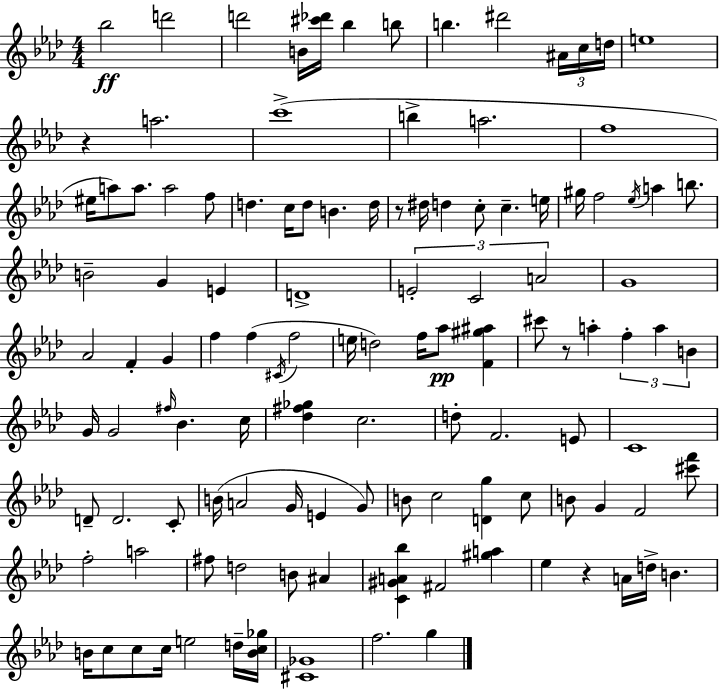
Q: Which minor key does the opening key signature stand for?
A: F minor